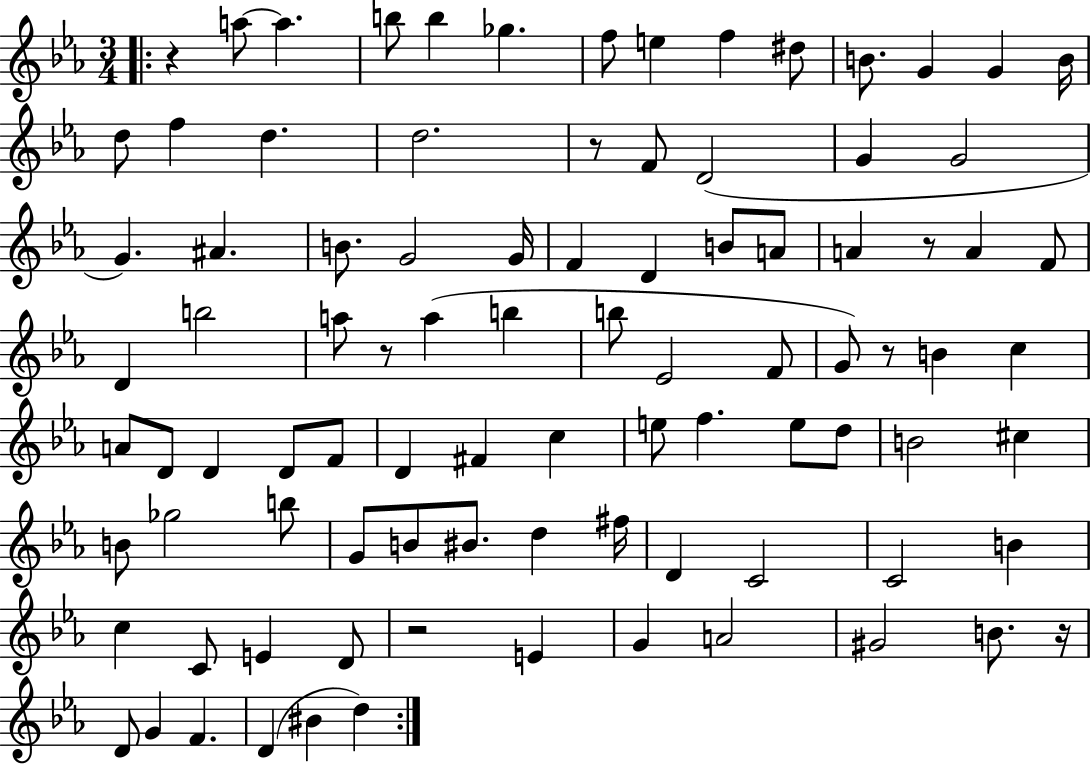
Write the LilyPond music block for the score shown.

{
  \clef treble
  \numericTimeSignature
  \time 3/4
  \key ees \major
  \repeat volta 2 { \bar ".|:" r4 a''8~ a''4. | b''8 b''4 ges''4. | f''8 e''4 f''4 dis''8 | b'8. g'4 g'4 b'16 | \break d''8 f''4 d''4. | d''2. | r8 f'8 d'2( | g'4 g'2 | \break g'4.) ais'4. | b'8. g'2 g'16 | f'4 d'4 b'8 a'8 | a'4 r8 a'4 f'8 | \break d'4 b''2 | a''8 r8 a''4( b''4 | b''8 ees'2 f'8 | g'8) r8 b'4 c''4 | \break a'8 d'8 d'4 d'8 f'8 | d'4 fis'4 c''4 | e''8 f''4. e''8 d''8 | b'2 cis''4 | \break b'8 ges''2 b''8 | g'8 b'8 bis'8. d''4 fis''16 | d'4 c'2 | c'2 b'4 | \break c''4 c'8 e'4 d'8 | r2 e'4 | g'4 a'2 | gis'2 b'8. r16 | \break d'8 g'4 f'4. | d'4( bis'4 d''4) | }
}